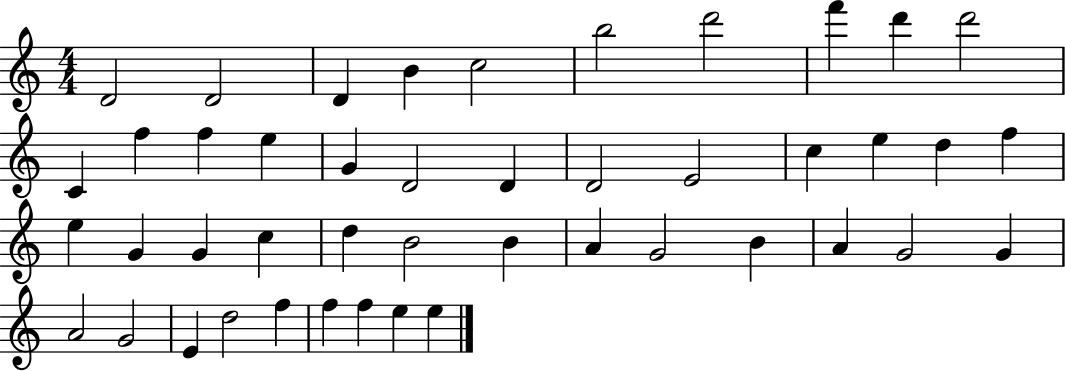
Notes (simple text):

D4/h D4/h D4/q B4/q C5/h B5/h D6/h F6/q D6/q D6/h C4/q F5/q F5/q E5/q G4/q D4/h D4/q D4/h E4/h C5/q E5/q D5/q F5/q E5/q G4/q G4/q C5/q D5/q B4/h B4/q A4/q G4/h B4/q A4/q G4/h G4/q A4/h G4/h E4/q D5/h F5/q F5/q F5/q E5/q E5/q